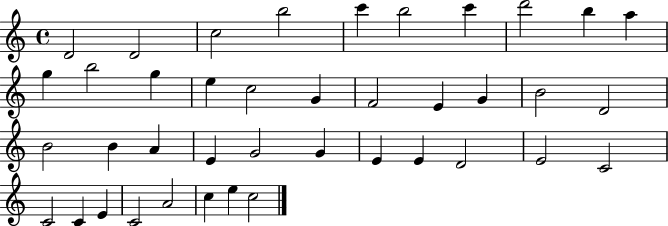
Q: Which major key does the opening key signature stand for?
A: C major